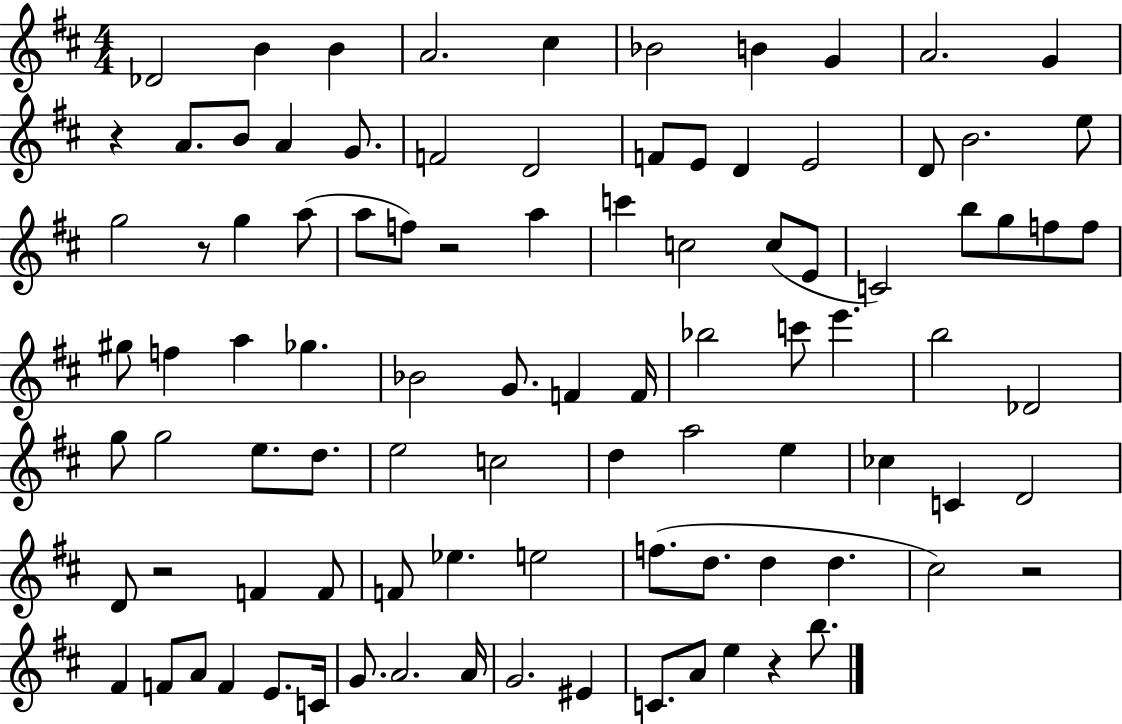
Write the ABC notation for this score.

X:1
T:
M:4/4
L:1/8
K:D
_D4 B2 B2 | A6 c2 | _B4 =B2 G2 | A6 G2 |
z2 A3/2 B A2 G3/2 | =F4 D4 | =F E D2 E4 | D B6 e |
g4 z g2 (a | a =f) z4 a2 | =c'2 =c4 (=c E | =C4) b g =f =f |
^g =f2 a2 _g3 | _B4 G3/2 =F2 =F/2 | _b4 =c' e'3 | b4 _D4 |
g g4 e3/2 d3/2 | e4 =c4 | d2 a4 e2 | _c2 =C2 D4 |
D z4 =F2 =F | =F _e3 =e4 | (=f3/2 d3/2 d2 d3 | c4) z4 |
F2 =F A =F2 E3/2 =C/2 | G3/2 A6 A/2 | G6 ^E2 | =C3/2 A e2 z2 b3/2 |]